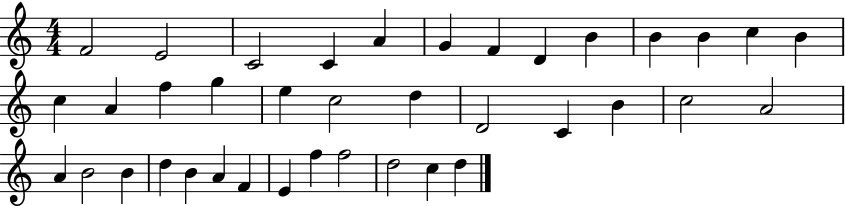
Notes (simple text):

F4/h E4/h C4/h C4/q A4/q G4/q F4/q D4/q B4/q B4/q B4/q C5/q B4/q C5/q A4/q F5/q G5/q E5/q C5/h D5/q D4/h C4/q B4/q C5/h A4/h A4/q B4/h B4/q D5/q B4/q A4/q F4/q E4/q F5/q F5/h D5/h C5/q D5/q